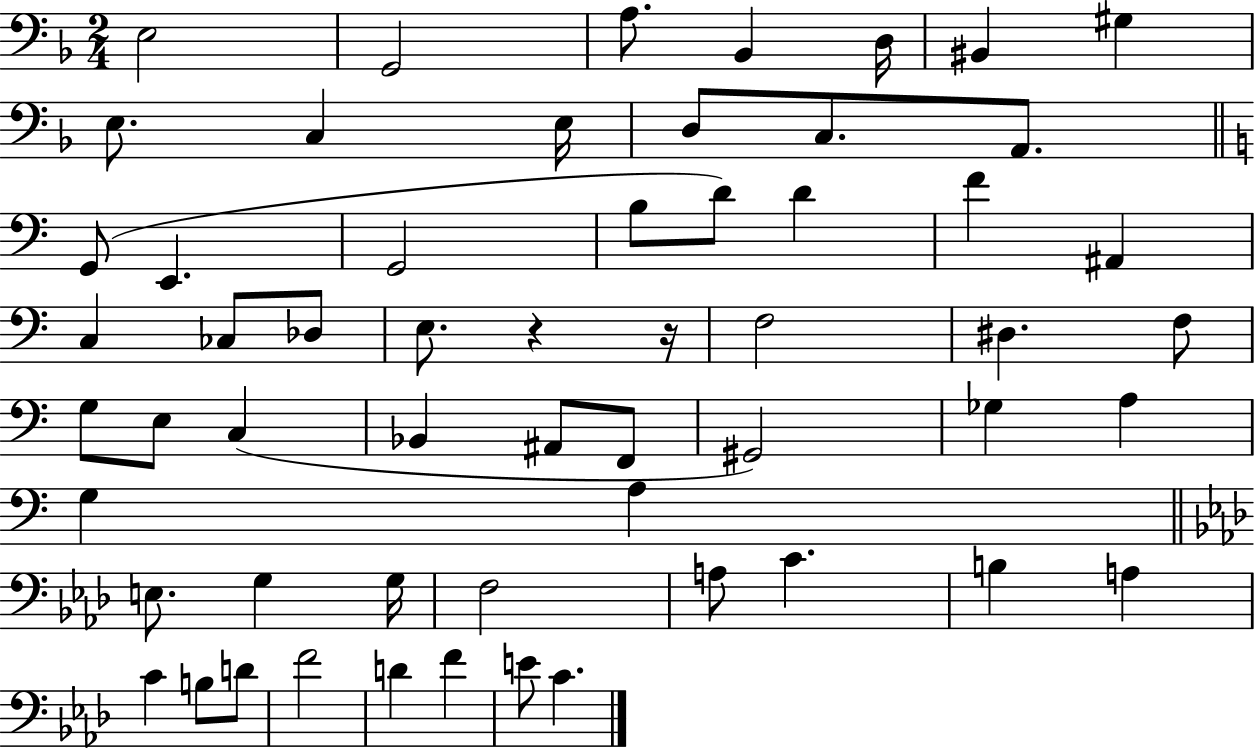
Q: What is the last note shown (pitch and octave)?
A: C4